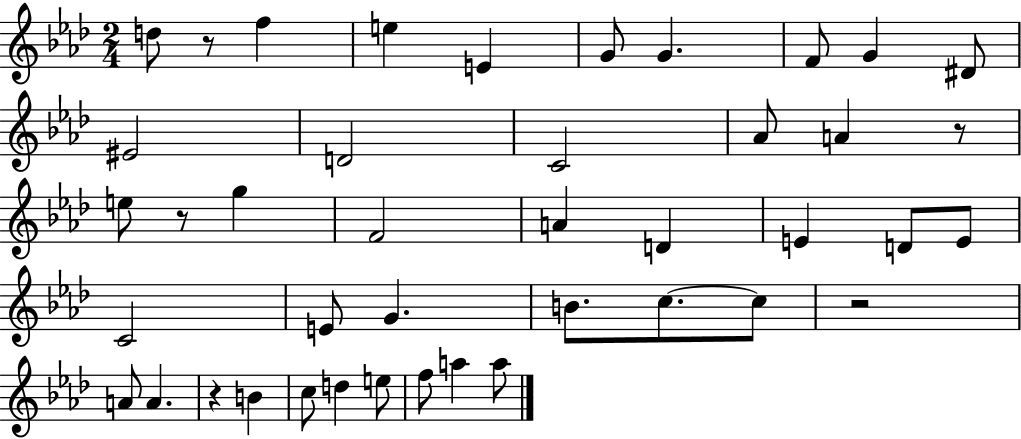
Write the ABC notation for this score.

X:1
T:
M:2/4
L:1/8
K:Ab
=d z f2 | =e2 =E2 | G G3 | F G2 ^D |
^E4 | =D4 | C4 | A =A2 z |
=e z g2 | F4 | =A2 =D2 | =E2 =D =E |
C4 | =E G3 | =B3/2 c3/2- c | z4 |
=A =A3 | z2 =B2 | c =d2 =e | f =a2 =a |]